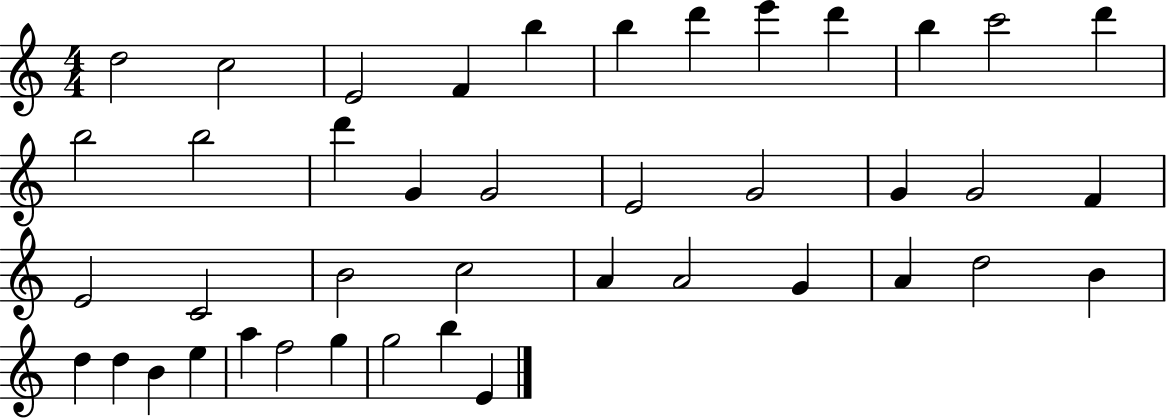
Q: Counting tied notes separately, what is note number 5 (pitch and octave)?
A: B5